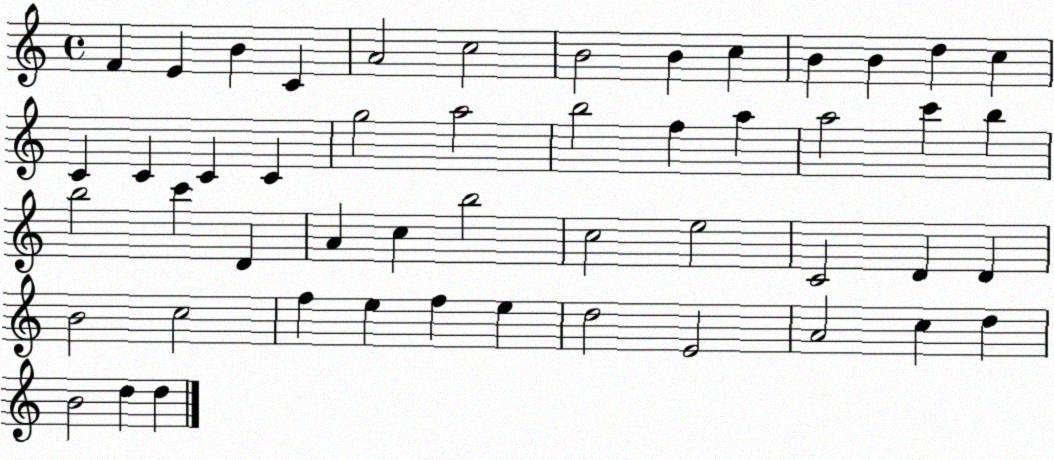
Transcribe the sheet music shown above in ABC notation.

X:1
T:
M:C
L:1/8
K:C
F2 E2 B2 C2 | A4 c4 | B4 B2 c2 | B2 B2 d2 c2 |
C2 C2 C2 C2 | g4 a4 | b4 f2 a2 | a4 c'2 b2 |
b4 c'2 D2 | A2 c2 b4 | c4 e4 | C4 D2 D2 |
B4 c4 | f2 e2 f2 e2 | d4 E4 | A4 c2 d2 |
B4 d2 d2 |]